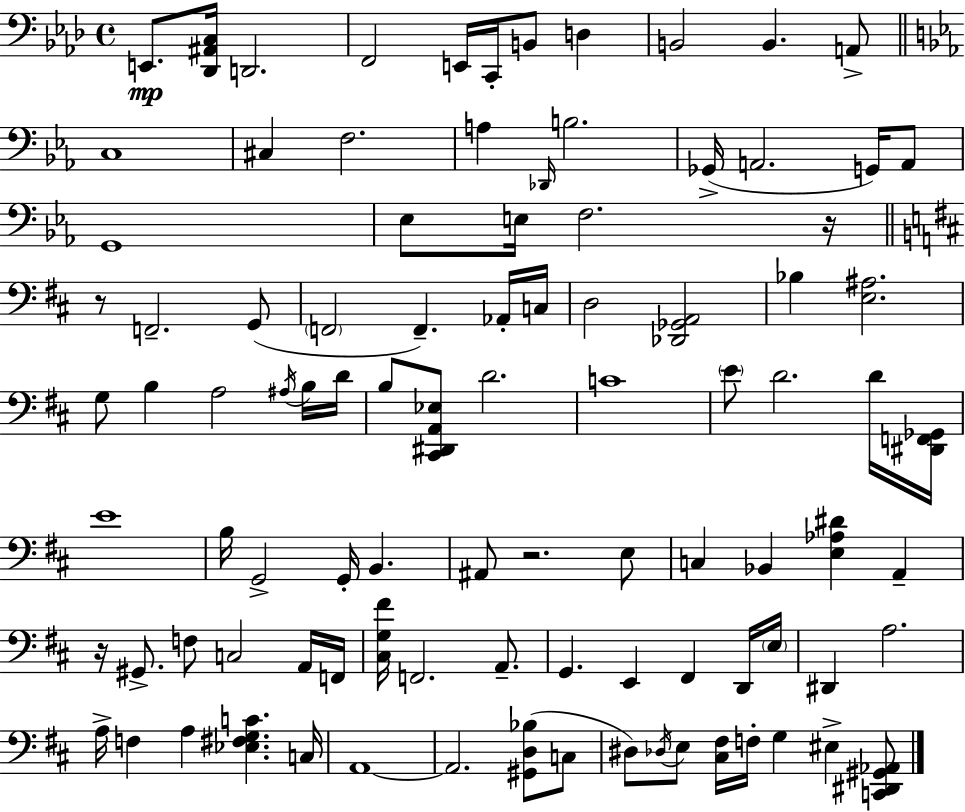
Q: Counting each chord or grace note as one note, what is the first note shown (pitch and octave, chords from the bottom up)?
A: E2